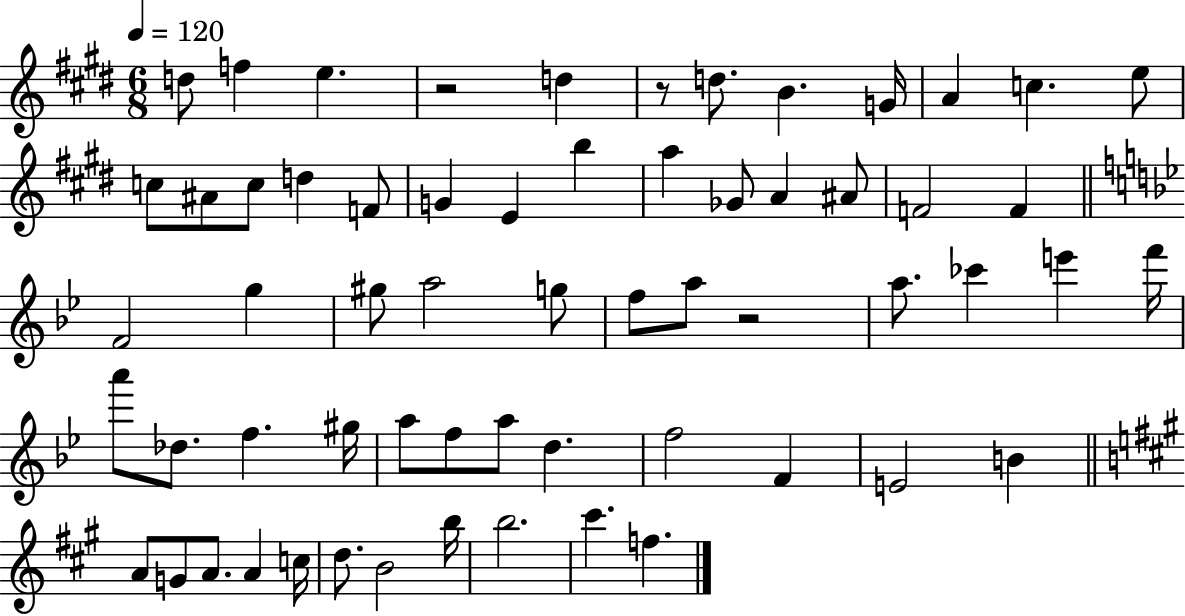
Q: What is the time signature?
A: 6/8